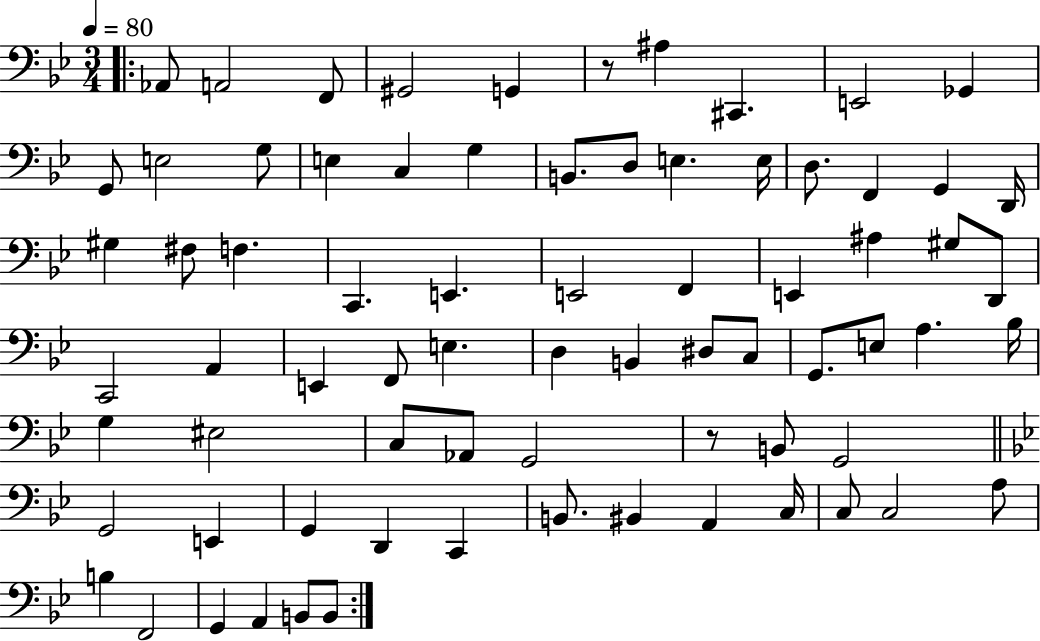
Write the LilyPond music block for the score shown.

{
  \clef bass
  \numericTimeSignature
  \time 3/4
  \key bes \major
  \tempo 4 = 80
  \repeat volta 2 { \bar ".|:" aes,8 a,2 f,8 | gis,2 g,4 | r8 ais4 cis,4. | e,2 ges,4 | \break g,8 e2 g8 | e4 c4 g4 | b,8. d8 e4. e16 | d8. f,4 g,4 d,16 | \break gis4 fis8 f4. | c,4. e,4. | e,2 f,4 | e,4 ais4 gis8 d,8 | \break c,2 a,4 | e,4 f,8 e4. | d4 b,4 dis8 c8 | g,8. e8 a4. bes16 | \break g4 eis2 | c8 aes,8 g,2 | r8 b,8 g,2 | \bar "||" \break \key bes \major g,2 e,4 | g,4 d,4 c,4 | b,8. bis,4 a,4 c16 | c8 c2 a8 | \break b4 f,2 | g,4 a,4 b,8 b,8 | }
}